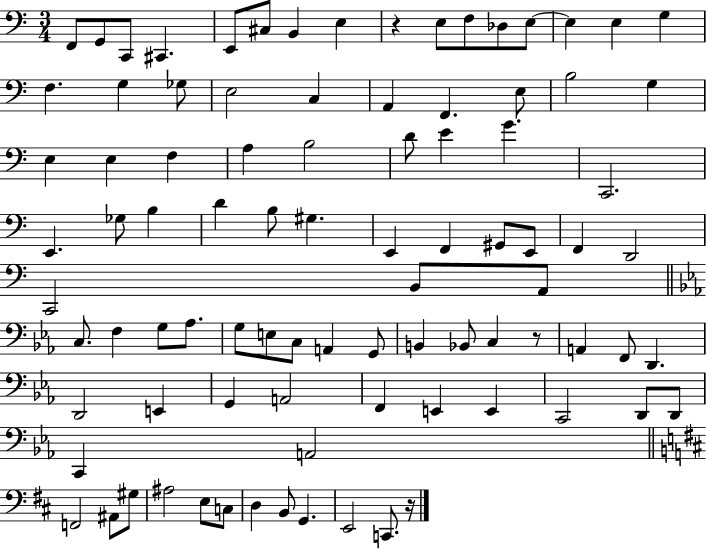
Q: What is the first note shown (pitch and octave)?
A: F2